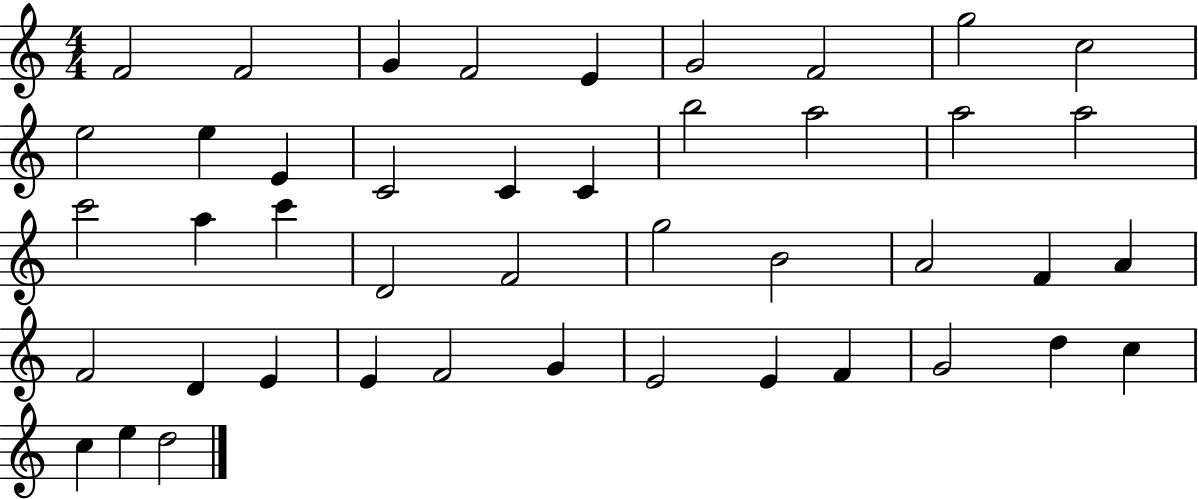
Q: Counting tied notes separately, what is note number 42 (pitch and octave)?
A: C5